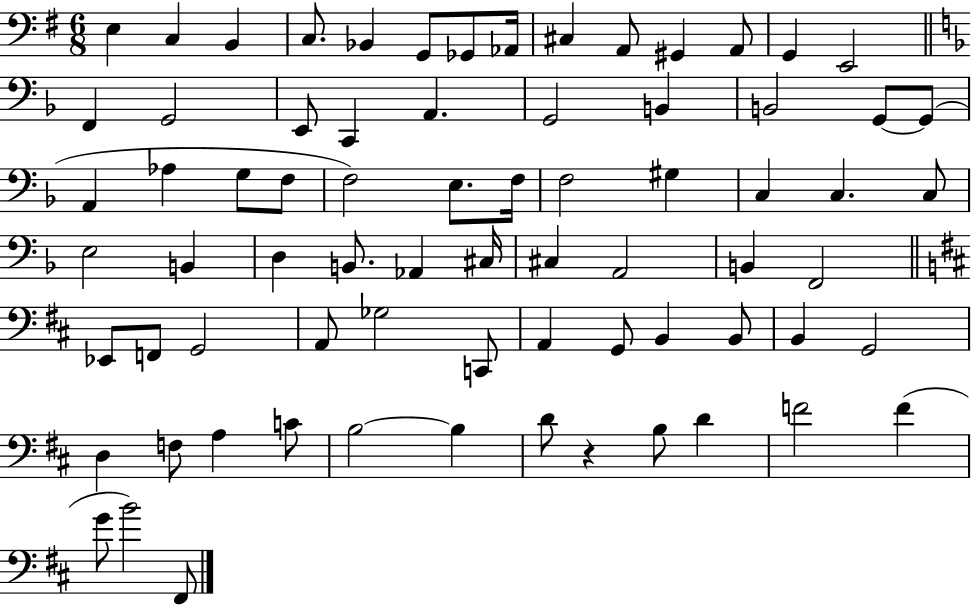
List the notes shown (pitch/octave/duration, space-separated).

E3/q C3/q B2/q C3/e. Bb2/q G2/e Gb2/e Ab2/s C#3/q A2/e G#2/q A2/e G2/q E2/h F2/q G2/h E2/e C2/q A2/q. G2/h B2/q B2/h G2/e G2/e A2/q Ab3/q G3/e F3/e F3/h E3/e. F3/s F3/h G#3/q C3/q C3/q. C3/e E3/h B2/q D3/q B2/e. Ab2/q C#3/s C#3/q A2/h B2/q F2/h Eb2/e F2/e G2/h A2/e Gb3/h C2/e A2/q G2/e B2/q B2/e B2/q G2/h D3/q F3/e A3/q C4/e B3/h B3/q D4/e R/q B3/e D4/q F4/h F4/q G4/e B4/h F#2/e